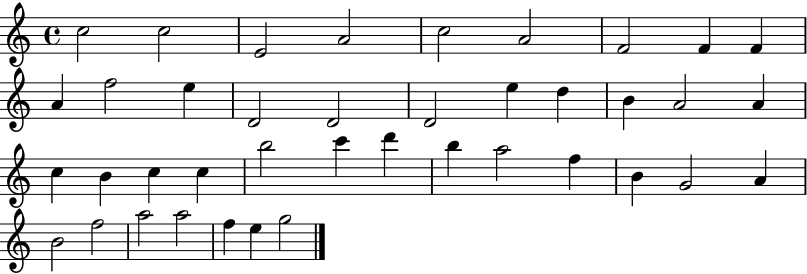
X:1
T:
M:C
L:1/8
K:C
c4 c4 | E4 A4 | c4 A4 | F4 F2 F2 |
A2 f4 e2 | D4 D4 | D4 e2 d2 | B2 A4 A2 |
c2 B2 c2 c2 | b4 c'2 d'2 | b2 a4 f2 | B2 G4 A2 |
B4 f4 | a4 a4 | f2 e2 g4 |]